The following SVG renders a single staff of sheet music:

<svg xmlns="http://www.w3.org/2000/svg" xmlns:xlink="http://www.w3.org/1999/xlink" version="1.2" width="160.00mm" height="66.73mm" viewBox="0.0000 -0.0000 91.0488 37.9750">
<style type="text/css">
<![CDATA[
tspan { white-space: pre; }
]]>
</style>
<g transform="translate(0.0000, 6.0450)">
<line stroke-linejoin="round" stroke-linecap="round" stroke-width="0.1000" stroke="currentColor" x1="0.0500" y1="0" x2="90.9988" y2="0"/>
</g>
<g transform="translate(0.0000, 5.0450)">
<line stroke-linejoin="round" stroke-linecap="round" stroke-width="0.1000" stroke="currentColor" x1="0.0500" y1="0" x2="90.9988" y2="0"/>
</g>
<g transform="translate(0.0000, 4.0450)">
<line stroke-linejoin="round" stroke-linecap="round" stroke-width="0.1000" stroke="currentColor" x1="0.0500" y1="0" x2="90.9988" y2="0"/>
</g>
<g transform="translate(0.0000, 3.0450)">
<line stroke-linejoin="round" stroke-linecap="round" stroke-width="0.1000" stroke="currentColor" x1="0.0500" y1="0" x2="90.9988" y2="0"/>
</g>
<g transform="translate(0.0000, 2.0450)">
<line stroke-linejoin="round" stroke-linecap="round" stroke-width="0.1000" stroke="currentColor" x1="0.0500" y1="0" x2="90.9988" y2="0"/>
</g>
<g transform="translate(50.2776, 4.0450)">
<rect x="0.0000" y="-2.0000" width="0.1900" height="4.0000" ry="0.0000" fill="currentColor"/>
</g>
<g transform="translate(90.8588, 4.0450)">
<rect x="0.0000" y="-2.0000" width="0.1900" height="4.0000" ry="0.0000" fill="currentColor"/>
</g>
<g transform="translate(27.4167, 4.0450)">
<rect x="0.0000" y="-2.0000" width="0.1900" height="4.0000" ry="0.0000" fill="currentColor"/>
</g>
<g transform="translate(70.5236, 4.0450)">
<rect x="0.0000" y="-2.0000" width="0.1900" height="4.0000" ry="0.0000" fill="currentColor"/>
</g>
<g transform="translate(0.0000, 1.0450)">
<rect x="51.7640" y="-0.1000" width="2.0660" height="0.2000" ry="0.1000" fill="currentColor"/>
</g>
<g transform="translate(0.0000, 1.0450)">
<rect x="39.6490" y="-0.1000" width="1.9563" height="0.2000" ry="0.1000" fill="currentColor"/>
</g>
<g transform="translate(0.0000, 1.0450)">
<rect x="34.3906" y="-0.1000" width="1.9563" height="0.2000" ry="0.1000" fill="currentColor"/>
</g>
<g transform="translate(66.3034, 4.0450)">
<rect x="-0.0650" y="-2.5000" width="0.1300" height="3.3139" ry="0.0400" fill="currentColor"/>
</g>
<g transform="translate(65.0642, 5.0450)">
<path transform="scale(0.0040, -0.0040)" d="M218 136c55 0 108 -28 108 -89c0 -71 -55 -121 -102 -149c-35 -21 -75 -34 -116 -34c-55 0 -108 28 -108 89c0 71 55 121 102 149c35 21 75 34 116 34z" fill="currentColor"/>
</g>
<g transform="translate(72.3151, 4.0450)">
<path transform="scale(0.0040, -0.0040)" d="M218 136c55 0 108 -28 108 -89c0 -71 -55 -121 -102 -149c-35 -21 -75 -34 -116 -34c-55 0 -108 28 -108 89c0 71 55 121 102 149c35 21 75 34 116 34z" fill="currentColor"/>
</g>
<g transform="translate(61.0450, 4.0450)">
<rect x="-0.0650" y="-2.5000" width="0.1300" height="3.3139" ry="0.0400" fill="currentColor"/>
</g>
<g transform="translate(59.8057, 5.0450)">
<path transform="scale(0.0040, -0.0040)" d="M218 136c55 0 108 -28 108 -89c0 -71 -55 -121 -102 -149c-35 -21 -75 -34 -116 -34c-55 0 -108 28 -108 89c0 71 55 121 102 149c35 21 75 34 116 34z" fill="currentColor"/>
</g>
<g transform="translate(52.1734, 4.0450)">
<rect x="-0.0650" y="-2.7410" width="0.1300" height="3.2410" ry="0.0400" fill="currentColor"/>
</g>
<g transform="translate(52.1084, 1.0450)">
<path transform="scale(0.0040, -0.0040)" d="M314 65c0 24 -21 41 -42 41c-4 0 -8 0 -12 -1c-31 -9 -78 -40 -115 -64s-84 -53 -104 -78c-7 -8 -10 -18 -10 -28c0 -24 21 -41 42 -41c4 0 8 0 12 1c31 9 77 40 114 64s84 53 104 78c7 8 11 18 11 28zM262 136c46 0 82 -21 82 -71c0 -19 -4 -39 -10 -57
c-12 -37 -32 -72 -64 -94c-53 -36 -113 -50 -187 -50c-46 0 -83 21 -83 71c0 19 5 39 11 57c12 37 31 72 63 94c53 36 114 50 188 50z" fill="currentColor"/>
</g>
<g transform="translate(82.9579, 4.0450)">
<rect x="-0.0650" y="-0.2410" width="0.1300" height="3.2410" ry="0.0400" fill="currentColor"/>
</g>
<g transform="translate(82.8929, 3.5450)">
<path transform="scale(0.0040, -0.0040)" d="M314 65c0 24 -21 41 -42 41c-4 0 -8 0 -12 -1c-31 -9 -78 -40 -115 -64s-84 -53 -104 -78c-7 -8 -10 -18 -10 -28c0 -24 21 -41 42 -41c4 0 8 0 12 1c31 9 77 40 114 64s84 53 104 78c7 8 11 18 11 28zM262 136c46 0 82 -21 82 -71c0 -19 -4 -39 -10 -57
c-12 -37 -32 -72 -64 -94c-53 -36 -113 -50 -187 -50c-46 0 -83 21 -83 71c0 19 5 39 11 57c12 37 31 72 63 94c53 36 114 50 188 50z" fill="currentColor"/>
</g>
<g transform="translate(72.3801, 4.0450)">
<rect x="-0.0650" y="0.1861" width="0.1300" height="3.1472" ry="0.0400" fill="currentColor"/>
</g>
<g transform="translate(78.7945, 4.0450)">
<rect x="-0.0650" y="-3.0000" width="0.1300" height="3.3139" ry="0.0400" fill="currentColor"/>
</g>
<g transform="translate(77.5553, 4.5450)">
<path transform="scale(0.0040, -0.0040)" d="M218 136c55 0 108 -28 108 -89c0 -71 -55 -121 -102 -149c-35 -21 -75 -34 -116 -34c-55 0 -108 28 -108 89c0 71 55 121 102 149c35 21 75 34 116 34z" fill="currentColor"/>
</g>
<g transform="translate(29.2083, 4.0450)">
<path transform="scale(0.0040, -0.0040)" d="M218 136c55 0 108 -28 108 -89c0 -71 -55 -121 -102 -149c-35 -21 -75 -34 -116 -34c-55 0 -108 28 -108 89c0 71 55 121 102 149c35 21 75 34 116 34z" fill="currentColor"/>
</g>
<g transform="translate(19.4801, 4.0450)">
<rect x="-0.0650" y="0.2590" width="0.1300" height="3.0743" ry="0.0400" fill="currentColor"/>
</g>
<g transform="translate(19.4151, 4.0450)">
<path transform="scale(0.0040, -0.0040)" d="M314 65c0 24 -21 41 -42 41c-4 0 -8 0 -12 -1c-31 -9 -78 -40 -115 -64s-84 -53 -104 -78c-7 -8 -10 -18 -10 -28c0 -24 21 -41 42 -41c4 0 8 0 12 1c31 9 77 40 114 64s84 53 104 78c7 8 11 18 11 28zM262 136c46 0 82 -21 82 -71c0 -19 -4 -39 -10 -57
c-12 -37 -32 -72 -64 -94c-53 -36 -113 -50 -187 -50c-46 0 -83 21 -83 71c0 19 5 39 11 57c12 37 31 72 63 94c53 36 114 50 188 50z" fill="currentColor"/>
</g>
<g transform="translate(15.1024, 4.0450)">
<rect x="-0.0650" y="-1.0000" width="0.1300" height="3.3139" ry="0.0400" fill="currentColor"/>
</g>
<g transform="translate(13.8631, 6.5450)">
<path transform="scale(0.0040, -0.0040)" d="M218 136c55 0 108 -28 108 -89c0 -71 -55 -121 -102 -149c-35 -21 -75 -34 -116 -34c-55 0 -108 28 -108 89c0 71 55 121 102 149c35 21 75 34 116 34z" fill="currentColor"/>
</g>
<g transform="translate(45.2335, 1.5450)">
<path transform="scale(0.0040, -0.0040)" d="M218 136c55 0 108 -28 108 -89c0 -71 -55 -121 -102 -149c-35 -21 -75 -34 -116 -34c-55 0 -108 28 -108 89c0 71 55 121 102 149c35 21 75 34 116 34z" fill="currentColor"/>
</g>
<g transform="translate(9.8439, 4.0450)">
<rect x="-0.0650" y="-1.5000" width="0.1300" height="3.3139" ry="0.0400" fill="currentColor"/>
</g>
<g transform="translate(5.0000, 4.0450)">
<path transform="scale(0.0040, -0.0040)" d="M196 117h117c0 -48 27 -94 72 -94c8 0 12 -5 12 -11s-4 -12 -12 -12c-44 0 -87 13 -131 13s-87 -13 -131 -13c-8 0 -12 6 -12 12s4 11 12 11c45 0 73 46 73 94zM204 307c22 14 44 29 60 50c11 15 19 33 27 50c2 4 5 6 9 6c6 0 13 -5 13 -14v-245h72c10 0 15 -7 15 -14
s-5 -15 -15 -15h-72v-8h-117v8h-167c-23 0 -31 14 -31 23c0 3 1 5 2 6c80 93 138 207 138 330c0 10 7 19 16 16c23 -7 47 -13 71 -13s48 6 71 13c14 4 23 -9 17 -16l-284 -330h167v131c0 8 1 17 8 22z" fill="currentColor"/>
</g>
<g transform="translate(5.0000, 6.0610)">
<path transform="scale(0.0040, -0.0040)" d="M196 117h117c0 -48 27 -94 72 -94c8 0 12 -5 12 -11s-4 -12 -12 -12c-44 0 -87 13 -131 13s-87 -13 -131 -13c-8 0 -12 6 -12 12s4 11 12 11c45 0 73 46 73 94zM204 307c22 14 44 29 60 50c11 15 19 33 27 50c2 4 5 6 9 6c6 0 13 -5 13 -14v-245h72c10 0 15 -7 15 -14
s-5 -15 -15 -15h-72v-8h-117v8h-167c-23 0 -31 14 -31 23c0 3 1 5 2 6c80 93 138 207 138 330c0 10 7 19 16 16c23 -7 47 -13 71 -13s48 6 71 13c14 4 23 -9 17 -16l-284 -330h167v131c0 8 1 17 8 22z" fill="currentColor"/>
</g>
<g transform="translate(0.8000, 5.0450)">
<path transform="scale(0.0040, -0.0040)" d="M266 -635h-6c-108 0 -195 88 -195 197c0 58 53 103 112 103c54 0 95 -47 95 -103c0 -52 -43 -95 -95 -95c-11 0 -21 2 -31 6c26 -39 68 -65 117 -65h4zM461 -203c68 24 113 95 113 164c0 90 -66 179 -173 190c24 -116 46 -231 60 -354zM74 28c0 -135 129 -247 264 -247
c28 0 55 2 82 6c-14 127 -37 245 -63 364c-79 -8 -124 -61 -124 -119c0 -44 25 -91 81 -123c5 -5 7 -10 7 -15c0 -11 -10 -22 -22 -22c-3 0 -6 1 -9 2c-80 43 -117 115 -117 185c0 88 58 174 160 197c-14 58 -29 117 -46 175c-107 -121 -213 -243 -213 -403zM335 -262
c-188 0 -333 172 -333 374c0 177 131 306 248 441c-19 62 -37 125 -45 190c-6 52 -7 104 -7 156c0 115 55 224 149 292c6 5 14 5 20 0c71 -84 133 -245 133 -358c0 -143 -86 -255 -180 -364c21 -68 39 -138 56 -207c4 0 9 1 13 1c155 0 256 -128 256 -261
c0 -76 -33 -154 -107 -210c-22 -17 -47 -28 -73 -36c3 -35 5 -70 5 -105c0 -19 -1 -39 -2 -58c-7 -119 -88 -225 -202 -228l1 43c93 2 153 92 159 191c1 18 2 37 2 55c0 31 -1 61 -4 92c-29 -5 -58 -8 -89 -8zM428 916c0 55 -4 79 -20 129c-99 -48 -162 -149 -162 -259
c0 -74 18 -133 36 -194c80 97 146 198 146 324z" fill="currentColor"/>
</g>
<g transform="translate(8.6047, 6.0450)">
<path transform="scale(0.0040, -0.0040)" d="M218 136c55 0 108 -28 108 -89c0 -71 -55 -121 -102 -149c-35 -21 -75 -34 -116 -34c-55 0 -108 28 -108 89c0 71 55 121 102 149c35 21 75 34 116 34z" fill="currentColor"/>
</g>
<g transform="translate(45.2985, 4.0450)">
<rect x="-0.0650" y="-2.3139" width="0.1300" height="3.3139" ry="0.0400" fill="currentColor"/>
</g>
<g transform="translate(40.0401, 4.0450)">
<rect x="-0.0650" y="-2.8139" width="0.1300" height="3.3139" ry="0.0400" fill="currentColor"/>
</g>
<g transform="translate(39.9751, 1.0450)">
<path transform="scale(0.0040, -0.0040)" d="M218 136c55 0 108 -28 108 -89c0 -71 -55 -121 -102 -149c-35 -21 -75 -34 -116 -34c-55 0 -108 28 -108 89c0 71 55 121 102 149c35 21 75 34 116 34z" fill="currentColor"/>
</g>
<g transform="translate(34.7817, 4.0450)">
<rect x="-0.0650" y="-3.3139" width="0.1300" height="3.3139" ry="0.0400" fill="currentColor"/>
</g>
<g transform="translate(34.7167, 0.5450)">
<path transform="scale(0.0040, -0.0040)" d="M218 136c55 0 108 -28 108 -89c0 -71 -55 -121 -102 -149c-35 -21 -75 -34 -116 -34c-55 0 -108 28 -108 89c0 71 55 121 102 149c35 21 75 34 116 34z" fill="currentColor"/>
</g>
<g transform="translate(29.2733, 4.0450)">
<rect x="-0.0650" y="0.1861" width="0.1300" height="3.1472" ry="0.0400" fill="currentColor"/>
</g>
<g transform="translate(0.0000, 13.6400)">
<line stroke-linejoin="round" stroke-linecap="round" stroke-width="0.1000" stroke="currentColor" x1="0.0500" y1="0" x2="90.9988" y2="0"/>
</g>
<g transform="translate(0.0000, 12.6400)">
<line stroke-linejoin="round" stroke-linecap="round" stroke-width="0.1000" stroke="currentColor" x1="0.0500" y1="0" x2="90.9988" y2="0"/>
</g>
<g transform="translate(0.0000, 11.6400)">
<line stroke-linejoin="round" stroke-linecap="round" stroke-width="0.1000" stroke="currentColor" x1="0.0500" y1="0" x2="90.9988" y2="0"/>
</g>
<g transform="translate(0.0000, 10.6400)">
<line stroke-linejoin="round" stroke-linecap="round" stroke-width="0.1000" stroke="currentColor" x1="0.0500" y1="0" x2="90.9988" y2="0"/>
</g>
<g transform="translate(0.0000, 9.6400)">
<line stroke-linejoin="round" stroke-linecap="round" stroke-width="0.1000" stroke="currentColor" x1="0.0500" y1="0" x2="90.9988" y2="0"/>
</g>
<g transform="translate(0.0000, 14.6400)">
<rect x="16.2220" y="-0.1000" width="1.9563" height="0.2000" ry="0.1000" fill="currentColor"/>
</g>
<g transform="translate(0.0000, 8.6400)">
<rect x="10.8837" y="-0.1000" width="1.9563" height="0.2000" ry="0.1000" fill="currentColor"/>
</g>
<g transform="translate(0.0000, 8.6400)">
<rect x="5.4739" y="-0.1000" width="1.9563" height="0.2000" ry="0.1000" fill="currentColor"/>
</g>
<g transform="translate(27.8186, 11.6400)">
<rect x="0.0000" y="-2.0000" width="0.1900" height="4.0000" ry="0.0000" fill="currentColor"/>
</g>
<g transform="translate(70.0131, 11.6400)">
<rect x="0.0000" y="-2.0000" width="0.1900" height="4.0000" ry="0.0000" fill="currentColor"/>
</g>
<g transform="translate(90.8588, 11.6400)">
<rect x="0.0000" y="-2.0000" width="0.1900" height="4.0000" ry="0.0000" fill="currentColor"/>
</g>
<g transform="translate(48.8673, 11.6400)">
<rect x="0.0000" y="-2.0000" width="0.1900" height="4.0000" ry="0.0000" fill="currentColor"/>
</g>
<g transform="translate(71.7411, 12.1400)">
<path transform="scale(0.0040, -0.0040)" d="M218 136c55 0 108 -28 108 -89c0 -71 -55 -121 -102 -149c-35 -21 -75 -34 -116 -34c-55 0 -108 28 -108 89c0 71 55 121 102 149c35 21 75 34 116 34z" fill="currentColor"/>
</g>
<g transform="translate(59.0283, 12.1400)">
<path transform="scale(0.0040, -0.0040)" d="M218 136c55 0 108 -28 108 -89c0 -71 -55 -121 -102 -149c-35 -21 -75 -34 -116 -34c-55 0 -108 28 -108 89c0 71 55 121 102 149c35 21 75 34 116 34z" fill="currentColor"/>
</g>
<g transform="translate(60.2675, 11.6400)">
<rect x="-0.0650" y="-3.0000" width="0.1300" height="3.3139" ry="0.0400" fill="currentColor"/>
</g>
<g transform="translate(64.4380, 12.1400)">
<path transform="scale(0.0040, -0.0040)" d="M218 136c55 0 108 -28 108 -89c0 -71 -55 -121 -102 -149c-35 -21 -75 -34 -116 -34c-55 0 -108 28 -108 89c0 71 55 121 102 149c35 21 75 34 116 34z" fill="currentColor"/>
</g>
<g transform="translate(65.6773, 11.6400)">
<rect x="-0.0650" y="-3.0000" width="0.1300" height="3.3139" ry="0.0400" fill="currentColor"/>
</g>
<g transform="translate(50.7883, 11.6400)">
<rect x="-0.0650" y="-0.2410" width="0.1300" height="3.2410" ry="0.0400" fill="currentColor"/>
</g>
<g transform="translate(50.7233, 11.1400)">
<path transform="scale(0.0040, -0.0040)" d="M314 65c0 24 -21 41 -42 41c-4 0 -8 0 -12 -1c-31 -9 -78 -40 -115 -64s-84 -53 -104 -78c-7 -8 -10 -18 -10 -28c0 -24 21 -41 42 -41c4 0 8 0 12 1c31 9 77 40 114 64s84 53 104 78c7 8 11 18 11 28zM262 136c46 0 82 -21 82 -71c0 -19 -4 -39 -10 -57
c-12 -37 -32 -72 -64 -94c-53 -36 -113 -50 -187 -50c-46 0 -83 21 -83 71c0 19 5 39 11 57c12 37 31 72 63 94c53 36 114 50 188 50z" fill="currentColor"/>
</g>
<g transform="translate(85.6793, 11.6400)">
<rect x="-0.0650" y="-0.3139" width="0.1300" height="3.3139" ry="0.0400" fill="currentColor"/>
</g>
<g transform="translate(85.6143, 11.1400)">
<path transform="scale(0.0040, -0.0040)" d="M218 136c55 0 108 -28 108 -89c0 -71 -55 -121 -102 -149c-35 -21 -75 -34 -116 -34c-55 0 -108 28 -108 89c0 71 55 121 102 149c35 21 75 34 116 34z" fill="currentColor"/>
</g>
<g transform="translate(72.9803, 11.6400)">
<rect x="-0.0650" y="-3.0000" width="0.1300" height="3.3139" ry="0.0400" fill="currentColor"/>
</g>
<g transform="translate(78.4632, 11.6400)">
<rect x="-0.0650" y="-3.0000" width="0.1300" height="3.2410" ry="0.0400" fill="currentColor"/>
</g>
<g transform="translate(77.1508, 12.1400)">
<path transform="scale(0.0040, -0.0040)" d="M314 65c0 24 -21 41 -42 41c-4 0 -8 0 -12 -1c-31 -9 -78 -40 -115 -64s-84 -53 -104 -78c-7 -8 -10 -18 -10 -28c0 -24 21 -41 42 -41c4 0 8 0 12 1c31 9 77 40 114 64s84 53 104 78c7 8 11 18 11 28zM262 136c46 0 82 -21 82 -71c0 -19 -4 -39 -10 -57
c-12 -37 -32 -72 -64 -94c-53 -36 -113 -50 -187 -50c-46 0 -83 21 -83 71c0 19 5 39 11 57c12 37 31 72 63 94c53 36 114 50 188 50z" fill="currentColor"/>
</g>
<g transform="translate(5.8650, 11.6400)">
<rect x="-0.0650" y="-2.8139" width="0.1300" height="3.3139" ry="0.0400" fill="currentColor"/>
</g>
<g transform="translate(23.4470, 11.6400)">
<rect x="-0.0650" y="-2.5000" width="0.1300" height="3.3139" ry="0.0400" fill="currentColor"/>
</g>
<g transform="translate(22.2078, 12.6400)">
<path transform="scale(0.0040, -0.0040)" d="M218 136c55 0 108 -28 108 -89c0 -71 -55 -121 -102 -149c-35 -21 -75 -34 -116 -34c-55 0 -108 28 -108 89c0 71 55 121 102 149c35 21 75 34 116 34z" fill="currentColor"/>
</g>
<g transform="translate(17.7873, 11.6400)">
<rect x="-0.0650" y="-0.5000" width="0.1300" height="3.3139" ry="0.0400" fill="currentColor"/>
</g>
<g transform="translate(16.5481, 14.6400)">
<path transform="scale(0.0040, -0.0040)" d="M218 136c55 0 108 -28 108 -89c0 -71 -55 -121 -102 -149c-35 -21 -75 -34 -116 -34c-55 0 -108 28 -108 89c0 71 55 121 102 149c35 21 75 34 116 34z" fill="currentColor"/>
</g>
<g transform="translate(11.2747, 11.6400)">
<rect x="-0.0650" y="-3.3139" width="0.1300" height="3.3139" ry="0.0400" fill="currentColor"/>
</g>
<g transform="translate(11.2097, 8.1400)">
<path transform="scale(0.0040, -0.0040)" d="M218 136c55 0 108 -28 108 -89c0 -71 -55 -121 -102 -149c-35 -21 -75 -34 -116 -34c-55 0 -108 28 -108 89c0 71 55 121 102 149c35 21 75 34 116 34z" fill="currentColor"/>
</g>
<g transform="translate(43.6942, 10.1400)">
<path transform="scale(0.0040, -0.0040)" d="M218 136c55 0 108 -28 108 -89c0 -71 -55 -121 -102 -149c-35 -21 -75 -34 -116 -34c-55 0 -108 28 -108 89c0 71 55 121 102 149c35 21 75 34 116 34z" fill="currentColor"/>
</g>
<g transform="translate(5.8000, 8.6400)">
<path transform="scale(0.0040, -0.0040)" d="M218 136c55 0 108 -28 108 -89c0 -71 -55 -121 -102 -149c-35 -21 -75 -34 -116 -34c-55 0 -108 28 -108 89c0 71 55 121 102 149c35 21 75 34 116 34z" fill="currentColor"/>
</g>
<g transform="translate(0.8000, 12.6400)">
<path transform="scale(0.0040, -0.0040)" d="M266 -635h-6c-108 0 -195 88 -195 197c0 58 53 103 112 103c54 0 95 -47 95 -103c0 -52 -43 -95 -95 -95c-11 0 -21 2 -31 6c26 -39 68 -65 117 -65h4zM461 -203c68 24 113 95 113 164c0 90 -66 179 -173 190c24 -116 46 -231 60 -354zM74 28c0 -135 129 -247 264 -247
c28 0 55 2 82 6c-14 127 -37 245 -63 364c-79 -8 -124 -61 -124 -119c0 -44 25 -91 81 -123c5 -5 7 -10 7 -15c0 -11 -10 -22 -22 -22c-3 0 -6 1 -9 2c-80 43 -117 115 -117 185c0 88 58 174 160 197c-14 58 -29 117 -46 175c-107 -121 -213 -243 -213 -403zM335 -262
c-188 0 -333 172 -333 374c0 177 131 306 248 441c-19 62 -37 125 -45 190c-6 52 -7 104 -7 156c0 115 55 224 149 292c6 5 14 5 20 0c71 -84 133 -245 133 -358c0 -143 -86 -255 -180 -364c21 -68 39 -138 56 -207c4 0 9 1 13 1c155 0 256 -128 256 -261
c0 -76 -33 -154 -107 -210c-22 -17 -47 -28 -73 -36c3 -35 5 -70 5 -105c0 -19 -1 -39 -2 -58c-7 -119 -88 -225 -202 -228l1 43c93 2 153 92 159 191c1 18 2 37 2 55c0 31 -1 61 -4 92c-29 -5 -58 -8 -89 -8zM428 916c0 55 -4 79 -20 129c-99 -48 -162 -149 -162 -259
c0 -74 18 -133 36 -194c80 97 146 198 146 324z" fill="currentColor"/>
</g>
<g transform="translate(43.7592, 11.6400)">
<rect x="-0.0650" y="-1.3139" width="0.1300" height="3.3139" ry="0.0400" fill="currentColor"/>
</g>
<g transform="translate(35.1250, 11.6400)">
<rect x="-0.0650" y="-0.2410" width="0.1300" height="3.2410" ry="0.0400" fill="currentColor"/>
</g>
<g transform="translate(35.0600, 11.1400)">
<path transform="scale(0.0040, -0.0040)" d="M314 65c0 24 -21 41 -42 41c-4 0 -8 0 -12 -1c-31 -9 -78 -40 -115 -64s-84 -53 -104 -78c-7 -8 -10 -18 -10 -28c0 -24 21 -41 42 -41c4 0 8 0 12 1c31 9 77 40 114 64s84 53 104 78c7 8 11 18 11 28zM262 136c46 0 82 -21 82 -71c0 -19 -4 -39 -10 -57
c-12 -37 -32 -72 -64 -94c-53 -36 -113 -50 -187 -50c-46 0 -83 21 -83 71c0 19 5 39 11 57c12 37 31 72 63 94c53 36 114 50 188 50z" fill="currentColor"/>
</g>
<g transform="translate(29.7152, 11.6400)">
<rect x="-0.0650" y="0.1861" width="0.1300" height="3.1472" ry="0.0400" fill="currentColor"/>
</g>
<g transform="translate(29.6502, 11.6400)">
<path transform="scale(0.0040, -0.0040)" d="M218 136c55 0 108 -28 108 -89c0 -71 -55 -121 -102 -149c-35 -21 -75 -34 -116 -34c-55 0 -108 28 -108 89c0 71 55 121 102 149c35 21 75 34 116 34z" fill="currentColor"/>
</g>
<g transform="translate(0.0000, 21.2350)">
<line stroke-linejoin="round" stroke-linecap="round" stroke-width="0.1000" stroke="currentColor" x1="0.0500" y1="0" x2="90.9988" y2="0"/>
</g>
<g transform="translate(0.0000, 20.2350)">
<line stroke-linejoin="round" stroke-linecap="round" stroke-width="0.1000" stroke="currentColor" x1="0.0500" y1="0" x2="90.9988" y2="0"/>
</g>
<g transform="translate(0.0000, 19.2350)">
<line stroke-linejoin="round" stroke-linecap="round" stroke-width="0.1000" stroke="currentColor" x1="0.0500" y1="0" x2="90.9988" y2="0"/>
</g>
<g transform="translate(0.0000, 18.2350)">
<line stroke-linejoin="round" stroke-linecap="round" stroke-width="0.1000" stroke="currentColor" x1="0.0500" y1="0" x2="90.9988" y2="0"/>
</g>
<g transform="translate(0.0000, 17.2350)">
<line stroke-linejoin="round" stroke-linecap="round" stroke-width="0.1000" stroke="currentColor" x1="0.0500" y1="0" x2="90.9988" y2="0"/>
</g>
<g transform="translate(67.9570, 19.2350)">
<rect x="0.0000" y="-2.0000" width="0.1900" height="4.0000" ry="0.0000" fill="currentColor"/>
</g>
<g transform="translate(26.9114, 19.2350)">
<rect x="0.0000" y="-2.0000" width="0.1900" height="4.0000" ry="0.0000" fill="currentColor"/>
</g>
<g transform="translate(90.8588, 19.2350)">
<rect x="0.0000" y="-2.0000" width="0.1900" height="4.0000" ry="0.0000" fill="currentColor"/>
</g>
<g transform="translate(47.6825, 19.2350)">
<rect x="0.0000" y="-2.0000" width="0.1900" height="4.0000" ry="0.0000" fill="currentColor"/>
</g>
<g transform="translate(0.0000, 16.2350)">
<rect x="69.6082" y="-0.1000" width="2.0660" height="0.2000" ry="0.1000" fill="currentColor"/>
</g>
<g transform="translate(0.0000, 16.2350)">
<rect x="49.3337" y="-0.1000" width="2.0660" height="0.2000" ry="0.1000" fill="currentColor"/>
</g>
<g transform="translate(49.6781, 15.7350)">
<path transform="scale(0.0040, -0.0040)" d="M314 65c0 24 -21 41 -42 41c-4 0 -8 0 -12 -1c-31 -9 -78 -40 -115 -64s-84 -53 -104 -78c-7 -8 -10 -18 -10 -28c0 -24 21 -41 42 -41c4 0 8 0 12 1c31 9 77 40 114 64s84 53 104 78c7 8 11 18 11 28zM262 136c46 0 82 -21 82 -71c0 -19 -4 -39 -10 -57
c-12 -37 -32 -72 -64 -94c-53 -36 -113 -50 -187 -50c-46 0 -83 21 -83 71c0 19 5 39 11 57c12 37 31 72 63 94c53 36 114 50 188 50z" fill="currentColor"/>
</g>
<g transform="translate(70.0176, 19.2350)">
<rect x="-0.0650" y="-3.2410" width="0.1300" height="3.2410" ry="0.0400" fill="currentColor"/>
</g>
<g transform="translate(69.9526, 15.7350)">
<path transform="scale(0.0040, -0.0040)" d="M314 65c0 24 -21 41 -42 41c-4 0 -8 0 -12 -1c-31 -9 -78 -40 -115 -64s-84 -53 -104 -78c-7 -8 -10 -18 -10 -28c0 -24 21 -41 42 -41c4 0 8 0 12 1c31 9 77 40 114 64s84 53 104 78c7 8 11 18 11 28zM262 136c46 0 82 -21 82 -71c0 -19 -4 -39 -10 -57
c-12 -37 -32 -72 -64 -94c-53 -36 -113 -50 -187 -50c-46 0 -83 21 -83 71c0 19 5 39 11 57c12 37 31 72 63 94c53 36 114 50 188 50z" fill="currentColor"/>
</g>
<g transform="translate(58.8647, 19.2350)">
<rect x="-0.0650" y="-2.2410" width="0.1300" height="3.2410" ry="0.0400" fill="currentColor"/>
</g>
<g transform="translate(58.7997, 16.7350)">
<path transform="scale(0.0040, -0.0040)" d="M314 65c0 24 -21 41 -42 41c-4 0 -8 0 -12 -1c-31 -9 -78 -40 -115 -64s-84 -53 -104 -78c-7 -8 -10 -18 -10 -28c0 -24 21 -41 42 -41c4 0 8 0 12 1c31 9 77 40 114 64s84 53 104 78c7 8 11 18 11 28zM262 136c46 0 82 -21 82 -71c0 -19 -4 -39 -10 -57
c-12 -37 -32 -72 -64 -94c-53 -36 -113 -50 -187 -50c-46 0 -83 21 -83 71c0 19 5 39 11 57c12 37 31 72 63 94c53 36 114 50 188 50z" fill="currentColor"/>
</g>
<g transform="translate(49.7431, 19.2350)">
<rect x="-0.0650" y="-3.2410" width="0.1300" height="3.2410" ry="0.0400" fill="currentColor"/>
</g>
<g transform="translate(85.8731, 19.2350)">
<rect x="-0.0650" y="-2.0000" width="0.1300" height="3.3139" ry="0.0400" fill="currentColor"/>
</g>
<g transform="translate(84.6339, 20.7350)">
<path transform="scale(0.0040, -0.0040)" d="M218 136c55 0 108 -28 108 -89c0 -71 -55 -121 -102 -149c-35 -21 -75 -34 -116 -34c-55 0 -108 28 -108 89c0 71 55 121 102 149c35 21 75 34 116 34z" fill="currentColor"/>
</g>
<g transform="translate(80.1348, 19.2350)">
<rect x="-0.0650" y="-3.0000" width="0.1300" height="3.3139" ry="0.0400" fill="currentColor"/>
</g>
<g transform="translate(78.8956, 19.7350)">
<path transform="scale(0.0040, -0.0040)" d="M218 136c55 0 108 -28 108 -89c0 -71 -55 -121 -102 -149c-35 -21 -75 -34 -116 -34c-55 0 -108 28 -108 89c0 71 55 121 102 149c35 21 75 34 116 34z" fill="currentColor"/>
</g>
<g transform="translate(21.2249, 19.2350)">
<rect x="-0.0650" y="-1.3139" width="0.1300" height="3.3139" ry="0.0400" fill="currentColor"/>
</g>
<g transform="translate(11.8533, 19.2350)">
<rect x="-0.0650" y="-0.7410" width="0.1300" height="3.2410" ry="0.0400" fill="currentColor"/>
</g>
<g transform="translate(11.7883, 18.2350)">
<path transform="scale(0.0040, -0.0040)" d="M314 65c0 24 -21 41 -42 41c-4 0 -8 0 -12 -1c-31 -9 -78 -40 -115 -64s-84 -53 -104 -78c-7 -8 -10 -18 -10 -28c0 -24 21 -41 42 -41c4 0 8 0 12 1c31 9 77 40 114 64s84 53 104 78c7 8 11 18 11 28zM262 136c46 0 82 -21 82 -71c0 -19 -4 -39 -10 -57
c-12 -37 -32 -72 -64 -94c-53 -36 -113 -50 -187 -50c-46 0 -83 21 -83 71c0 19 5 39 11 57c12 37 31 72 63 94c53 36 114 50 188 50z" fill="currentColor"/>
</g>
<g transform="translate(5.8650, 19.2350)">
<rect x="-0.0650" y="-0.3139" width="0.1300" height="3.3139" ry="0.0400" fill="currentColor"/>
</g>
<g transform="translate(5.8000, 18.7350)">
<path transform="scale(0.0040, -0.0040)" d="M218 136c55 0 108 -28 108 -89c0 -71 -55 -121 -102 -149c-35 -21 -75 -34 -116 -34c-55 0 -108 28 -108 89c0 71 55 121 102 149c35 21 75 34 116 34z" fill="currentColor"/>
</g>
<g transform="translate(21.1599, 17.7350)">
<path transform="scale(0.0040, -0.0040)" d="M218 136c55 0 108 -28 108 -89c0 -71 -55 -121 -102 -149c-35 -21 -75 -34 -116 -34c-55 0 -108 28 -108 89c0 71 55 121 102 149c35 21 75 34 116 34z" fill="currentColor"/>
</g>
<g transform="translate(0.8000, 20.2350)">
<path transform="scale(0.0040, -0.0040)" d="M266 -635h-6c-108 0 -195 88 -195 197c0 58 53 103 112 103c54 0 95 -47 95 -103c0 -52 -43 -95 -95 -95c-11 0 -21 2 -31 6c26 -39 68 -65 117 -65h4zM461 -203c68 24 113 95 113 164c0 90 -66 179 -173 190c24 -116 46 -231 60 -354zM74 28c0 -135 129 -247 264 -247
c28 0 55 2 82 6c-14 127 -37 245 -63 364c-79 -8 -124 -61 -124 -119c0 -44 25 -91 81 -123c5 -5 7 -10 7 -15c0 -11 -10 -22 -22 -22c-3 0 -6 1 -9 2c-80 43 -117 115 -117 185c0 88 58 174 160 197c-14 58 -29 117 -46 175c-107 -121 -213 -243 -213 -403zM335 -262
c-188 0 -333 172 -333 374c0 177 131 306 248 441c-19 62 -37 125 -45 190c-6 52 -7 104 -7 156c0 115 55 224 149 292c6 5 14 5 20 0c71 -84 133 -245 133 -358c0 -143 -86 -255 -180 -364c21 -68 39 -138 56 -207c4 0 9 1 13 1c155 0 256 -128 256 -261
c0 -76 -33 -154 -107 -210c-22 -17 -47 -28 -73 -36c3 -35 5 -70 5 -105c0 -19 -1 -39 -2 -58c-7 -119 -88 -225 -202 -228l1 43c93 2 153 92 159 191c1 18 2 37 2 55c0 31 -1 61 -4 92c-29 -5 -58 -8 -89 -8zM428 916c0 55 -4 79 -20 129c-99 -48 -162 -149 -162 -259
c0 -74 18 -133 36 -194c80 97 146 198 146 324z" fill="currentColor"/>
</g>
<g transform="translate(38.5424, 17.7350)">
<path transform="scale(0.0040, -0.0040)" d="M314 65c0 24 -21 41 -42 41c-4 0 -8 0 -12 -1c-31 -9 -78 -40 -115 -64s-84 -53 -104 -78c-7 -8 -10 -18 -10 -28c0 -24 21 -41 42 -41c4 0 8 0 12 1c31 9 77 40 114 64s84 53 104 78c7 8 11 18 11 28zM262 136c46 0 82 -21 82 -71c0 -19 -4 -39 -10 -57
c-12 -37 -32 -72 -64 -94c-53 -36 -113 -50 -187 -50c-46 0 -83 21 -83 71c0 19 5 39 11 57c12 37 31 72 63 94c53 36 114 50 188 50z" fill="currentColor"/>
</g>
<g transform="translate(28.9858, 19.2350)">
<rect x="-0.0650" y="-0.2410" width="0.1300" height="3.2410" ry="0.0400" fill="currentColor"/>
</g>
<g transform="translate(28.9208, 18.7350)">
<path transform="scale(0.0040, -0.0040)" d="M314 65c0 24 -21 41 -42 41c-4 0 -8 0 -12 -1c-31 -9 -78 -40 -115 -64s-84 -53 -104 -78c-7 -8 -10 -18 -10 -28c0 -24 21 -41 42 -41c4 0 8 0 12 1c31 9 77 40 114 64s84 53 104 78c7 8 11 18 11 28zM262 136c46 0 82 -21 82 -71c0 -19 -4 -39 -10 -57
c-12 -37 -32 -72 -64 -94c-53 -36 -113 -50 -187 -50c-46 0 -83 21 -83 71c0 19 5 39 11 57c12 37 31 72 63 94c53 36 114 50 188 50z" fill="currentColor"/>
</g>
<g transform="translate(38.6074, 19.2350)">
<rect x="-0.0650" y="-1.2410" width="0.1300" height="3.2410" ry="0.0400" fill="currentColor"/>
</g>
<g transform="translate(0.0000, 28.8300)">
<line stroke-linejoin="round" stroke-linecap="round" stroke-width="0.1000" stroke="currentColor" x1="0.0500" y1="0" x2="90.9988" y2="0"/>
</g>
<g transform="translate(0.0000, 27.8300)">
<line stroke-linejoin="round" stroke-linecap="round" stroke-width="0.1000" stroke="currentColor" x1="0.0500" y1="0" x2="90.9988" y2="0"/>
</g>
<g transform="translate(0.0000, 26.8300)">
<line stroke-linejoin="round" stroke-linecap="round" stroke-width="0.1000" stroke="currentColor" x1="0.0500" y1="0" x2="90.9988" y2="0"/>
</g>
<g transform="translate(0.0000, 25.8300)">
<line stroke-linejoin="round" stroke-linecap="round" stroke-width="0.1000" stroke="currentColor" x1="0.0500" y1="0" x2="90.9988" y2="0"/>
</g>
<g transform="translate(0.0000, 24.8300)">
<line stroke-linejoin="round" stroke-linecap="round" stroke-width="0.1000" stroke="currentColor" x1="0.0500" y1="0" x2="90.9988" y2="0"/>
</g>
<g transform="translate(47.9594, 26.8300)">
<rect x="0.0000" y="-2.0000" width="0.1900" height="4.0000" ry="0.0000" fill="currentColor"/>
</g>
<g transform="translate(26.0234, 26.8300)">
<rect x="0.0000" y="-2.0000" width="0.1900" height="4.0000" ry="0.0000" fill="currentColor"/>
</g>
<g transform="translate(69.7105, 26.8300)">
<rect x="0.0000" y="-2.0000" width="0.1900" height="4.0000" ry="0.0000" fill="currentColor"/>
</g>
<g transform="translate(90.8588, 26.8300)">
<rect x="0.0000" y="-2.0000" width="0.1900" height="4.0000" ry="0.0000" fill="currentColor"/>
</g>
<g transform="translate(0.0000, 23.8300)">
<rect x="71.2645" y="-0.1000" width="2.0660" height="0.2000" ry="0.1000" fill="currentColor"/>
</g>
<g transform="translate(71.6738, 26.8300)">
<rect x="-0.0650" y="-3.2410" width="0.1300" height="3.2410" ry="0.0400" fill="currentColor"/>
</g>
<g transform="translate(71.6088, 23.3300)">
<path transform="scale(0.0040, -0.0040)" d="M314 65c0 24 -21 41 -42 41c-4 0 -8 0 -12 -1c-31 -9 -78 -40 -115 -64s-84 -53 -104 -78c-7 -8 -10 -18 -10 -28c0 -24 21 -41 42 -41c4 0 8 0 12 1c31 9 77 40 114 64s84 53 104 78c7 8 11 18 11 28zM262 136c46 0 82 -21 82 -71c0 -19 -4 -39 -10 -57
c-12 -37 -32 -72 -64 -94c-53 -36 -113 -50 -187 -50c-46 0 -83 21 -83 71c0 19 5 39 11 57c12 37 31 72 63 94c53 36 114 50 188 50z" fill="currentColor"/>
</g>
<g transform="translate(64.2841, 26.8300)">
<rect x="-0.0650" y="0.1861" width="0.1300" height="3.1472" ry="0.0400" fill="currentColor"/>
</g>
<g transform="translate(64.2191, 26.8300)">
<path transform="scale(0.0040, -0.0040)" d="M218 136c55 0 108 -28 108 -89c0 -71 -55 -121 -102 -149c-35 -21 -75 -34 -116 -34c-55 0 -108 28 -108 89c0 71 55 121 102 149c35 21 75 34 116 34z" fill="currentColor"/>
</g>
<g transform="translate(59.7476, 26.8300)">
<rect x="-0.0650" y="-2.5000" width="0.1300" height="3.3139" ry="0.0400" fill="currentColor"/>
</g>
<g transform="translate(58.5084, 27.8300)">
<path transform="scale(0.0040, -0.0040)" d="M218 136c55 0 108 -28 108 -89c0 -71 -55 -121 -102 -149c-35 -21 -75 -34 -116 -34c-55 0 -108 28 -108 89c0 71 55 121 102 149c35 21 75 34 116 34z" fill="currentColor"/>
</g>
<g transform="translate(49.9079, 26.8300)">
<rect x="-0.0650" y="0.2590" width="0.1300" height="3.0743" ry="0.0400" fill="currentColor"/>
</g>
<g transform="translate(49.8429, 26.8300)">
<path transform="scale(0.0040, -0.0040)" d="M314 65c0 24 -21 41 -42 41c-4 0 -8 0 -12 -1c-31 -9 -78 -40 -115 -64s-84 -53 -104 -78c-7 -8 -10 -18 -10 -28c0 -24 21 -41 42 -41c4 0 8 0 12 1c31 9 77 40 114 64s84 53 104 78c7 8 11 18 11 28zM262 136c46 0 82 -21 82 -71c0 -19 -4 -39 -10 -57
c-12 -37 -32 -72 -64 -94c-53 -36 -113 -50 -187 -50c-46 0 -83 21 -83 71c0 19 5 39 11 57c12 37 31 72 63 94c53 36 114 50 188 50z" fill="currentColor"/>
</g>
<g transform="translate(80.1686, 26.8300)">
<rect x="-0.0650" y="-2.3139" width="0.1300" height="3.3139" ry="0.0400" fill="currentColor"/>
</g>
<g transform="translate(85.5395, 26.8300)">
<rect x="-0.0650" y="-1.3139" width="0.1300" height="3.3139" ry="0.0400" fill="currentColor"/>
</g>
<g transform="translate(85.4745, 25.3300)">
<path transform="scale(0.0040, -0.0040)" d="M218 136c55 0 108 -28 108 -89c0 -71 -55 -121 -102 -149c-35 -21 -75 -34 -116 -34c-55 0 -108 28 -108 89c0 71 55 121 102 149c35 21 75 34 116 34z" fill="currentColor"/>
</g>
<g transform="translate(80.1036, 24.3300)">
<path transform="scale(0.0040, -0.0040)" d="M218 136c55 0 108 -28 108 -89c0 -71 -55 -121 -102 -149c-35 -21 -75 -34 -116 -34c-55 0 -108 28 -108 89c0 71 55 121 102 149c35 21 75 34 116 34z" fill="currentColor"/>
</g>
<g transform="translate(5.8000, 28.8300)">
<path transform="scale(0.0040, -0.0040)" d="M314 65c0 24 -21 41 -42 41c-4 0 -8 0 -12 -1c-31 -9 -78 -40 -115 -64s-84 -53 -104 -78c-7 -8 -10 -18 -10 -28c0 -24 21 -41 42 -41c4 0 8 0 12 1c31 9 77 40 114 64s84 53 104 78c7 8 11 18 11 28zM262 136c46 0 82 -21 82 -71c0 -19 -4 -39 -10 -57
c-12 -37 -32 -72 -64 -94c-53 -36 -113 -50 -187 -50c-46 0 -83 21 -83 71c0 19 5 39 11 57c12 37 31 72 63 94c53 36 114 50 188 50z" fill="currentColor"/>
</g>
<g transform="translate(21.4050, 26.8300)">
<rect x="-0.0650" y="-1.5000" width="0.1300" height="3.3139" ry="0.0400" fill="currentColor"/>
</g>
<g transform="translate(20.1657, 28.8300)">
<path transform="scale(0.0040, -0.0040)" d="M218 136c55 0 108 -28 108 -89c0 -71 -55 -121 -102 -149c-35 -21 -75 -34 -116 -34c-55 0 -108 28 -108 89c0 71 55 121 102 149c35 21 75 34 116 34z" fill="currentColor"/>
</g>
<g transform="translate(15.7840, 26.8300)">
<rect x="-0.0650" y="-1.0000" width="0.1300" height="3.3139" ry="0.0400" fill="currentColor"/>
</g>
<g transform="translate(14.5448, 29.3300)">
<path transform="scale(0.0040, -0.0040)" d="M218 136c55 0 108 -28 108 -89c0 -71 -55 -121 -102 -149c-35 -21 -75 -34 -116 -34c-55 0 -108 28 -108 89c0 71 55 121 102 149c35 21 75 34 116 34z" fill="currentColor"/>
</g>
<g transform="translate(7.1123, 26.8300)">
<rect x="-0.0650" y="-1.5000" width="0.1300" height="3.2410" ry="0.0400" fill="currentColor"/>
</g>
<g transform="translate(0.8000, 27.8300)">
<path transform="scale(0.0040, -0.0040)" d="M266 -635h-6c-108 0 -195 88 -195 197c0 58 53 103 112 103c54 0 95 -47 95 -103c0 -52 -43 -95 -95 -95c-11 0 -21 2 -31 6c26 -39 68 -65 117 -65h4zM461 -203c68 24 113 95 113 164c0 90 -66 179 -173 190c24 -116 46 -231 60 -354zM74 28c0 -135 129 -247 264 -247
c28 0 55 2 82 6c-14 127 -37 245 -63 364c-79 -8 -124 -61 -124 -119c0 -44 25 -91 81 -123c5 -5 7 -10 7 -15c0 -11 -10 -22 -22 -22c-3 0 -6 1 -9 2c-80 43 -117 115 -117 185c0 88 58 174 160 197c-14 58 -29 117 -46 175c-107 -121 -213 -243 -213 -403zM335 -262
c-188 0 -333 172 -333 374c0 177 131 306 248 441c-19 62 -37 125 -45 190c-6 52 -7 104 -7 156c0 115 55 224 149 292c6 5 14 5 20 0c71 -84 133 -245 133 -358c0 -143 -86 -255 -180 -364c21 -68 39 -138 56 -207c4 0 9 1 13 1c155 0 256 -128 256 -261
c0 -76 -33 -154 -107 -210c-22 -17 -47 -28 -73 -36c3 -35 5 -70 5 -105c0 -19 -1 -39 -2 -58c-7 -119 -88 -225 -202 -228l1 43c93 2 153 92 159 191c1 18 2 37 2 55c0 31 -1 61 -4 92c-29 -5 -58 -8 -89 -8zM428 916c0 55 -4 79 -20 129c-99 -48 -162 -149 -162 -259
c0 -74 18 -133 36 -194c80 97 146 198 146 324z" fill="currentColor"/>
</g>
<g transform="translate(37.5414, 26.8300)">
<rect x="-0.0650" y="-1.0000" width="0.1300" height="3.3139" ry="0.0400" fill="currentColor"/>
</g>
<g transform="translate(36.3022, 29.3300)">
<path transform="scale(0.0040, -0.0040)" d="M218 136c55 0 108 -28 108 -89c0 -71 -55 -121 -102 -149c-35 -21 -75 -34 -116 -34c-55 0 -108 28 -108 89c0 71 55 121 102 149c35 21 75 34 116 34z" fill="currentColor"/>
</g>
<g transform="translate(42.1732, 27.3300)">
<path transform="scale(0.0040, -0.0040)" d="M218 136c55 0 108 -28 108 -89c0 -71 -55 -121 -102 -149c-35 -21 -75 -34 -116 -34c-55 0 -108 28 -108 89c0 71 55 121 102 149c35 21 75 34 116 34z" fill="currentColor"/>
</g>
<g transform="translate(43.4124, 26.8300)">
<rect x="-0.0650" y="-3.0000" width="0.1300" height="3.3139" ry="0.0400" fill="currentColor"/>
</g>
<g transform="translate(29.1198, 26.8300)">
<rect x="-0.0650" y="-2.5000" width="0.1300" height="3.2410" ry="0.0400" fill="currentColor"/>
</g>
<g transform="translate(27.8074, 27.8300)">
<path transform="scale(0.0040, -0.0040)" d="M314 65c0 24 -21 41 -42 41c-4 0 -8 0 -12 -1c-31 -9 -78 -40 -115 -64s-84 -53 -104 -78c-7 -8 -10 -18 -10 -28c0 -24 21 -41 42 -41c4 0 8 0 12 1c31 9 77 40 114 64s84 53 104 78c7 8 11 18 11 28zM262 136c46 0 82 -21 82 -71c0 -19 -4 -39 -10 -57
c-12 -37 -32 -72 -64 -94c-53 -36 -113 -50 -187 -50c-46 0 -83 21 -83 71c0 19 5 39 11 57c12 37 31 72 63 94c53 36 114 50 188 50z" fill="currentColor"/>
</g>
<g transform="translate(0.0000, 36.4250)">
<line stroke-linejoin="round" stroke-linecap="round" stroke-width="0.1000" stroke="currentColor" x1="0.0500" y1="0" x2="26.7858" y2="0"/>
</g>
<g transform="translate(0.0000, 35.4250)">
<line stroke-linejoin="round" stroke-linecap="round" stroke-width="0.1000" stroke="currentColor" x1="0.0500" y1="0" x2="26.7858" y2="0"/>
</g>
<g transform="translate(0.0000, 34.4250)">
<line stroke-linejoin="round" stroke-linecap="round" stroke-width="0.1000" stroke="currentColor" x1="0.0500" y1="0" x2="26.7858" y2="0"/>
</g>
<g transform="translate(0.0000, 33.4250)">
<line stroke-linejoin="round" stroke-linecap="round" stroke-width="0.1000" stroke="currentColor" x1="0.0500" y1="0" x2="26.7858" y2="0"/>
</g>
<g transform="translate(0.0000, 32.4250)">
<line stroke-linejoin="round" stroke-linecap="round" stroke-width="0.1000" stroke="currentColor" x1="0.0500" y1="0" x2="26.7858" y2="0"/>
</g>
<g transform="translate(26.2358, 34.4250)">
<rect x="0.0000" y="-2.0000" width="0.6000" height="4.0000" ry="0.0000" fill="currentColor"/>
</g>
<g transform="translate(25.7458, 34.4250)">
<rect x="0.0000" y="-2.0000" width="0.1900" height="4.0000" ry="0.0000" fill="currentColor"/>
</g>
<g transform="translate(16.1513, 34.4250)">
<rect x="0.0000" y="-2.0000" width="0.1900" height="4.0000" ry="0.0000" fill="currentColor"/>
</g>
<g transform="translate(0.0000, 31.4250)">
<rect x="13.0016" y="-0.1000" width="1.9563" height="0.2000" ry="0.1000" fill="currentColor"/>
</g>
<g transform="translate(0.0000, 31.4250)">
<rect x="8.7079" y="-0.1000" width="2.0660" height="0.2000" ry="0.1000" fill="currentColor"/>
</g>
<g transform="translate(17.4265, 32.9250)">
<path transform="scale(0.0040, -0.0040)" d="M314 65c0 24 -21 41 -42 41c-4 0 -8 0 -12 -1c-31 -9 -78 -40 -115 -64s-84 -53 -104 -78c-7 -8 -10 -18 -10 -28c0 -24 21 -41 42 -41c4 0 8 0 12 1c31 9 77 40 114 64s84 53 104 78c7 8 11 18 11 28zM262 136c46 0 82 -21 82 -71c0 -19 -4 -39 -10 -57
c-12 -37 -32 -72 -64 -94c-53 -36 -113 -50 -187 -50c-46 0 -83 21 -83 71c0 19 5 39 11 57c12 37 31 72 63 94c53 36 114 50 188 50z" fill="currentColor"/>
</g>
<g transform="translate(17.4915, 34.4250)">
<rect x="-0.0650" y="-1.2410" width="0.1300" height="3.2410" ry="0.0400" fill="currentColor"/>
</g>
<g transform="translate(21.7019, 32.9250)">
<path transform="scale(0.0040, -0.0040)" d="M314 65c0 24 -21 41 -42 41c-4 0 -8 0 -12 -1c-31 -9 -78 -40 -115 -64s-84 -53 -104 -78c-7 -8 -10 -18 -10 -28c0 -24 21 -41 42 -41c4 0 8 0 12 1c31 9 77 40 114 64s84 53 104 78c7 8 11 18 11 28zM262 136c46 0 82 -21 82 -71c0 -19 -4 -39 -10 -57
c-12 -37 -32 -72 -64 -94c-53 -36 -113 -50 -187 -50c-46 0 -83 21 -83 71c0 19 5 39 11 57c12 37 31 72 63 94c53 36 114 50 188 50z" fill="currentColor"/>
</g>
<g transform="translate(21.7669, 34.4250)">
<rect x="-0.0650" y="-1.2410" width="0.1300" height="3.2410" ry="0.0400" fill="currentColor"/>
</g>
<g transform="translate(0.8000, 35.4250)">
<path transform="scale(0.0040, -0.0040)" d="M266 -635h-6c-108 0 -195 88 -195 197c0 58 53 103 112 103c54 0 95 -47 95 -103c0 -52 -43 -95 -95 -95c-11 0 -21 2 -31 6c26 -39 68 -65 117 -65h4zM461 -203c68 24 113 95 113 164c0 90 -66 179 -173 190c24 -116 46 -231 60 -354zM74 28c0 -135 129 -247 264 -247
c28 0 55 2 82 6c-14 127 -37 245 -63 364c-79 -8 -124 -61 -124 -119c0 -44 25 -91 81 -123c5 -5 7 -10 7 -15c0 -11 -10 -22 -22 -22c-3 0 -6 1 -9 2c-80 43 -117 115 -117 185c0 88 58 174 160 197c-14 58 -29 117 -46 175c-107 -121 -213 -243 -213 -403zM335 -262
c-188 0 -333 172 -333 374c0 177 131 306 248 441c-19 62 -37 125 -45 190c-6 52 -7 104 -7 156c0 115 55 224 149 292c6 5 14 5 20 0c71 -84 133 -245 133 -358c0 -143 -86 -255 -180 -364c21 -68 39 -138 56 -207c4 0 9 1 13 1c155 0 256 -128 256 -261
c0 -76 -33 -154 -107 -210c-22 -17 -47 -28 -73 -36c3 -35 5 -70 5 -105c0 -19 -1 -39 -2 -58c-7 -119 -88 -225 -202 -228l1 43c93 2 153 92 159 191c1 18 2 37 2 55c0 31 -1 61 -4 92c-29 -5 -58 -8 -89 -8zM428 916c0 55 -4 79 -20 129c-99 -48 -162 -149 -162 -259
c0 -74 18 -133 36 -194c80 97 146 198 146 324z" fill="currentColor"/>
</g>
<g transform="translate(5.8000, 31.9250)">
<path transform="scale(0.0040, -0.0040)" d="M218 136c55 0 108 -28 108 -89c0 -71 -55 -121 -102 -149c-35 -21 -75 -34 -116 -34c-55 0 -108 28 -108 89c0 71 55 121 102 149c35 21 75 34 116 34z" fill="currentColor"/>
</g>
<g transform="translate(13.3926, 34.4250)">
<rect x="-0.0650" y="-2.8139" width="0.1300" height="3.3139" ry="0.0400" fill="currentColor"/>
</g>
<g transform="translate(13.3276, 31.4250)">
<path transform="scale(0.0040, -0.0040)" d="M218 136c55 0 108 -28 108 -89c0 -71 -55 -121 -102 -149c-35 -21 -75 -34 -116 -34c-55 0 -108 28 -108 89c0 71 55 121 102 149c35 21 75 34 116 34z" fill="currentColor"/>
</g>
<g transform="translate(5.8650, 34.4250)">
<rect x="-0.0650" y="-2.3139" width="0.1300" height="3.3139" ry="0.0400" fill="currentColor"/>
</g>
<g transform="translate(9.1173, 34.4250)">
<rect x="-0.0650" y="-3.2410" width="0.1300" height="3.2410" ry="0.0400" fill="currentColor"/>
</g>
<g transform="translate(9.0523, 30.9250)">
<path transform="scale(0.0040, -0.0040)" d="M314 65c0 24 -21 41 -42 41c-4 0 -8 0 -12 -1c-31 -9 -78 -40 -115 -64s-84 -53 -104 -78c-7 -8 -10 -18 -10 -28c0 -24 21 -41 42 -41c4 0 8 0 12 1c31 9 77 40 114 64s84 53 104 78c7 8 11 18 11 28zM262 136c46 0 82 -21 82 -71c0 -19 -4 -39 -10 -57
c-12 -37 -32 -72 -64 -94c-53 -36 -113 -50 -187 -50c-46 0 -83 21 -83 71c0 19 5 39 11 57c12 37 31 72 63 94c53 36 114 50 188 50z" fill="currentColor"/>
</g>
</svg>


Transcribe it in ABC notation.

X:1
T:
M:4/4
L:1/8
K:C
E2 D2 B4 | B2 b2 a2 g2 | a4 G2 G2 | B2 A2 c4 |
a2 b2 C2 G2 | B2 c4 e2 | c4 A2 A2 | A2 A4 c2 |
c2 d4 e2 | c4 e4 | b4 g4 | b4 A2 F2 |
E4 D2 E2 | G4 D2 A2 | B4 G2 B2 | b4 g2 e2 |
g2 b4 a2 | e4 e4 |]